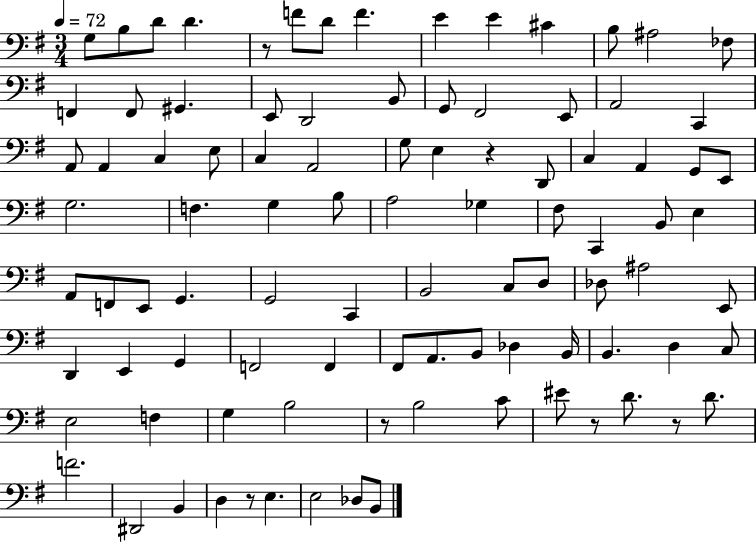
{
  \clef bass
  \numericTimeSignature
  \time 3/4
  \key g \major
  \tempo 4 = 72
  g8 b8 d'8 d'4. | r8 f'8 d'8 f'4. | e'4 e'4 cis'4 | b8 ais2 fes8 | \break f,4 f,8 gis,4. | e,8 d,2 b,8 | g,8 fis,2 e,8 | a,2 c,4 | \break a,8 a,4 c4 e8 | c4 a,2 | g8 e4 r4 d,8 | c4 a,4 g,8 e,8 | \break g2. | f4. g4 b8 | a2 ges4 | fis8 c,4 b,8 e4 | \break a,8 f,8 e,8 g,4. | g,2 c,4 | b,2 c8 d8 | des8 ais2 e,8 | \break d,4 e,4 g,4 | f,2 f,4 | fis,8 a,8. b,8 des4 b,16 | b,4. d4 c8 | \break e2 f4 | g4 b2 | r8 b2 c'8 | eis'8 r8 d'8. r8 d'8. | \break f'2. | dis,2 b,4 | d4 r8 e4. | e2 des8 b,8 | \break \bar "|."
}